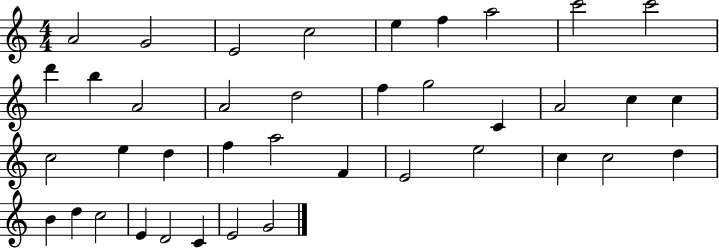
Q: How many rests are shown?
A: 0